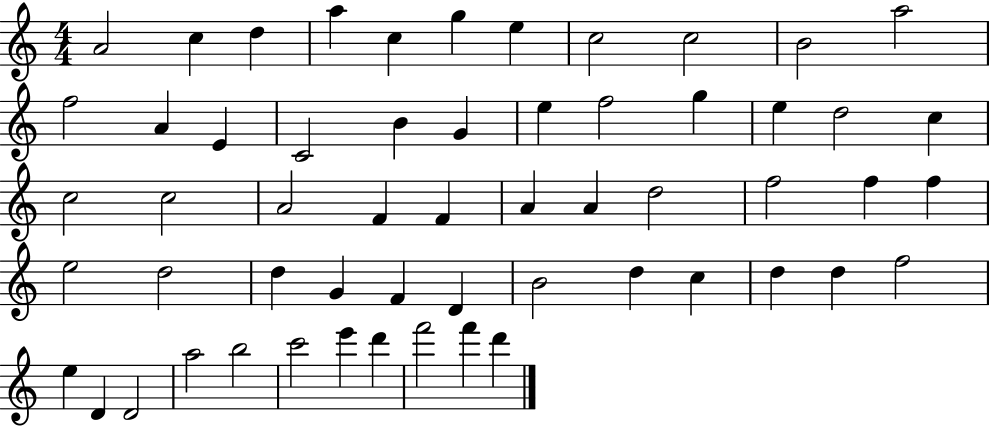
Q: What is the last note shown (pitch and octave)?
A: D6